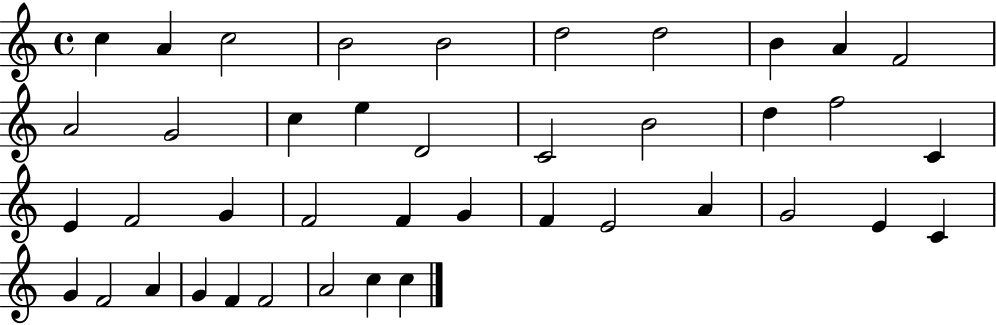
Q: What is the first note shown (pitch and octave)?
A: C5